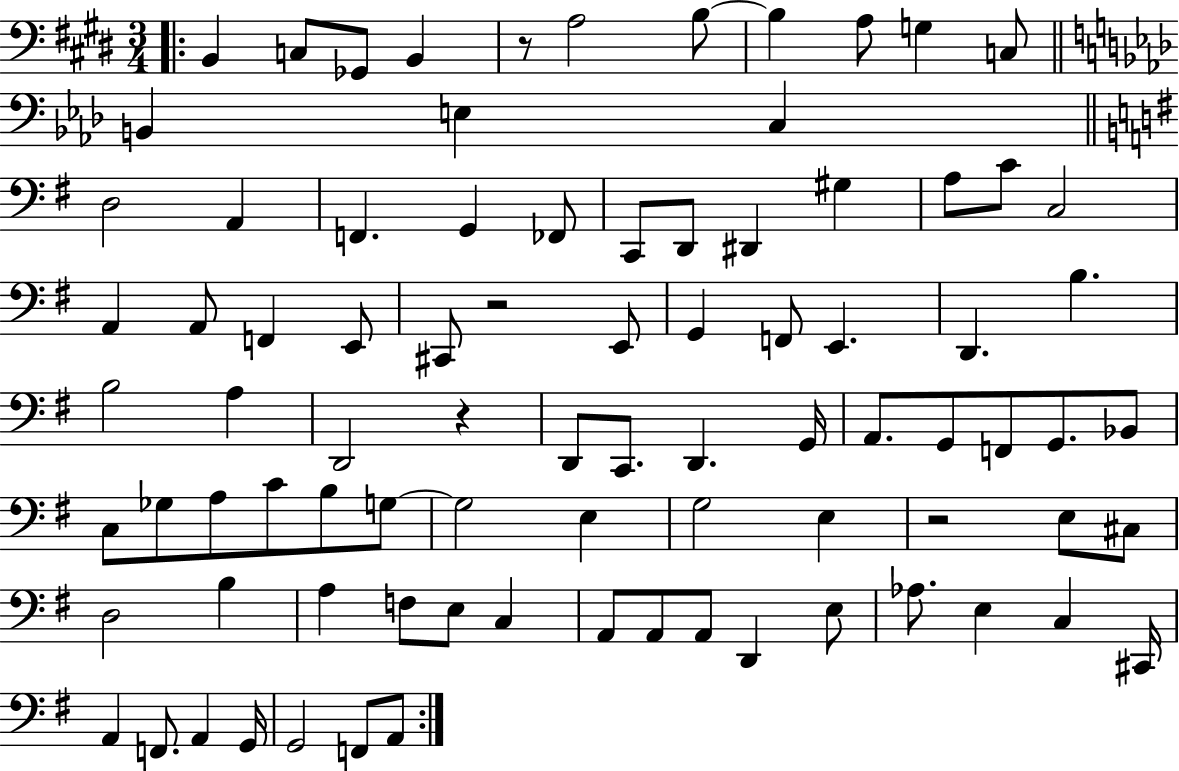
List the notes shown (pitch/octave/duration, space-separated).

B2/q C3/e Gb2/e B2/q R/e A3/h B3/e B3/q A3/e G3/q C3/e B2/q E3/q C3/q D3/h A2/q F2/q. G2/q Fb2/e C2/e D2/e D#2/q G#3/q A3/e C4/e C3/h A2/q A2/e F2/q E2/e C#2/e R/h E2/e G2/q F2/e E2/q. D2/q. B3/q. B3/h A3/q D2/h R/q D2/e C2/e. D2/q. G2/s A2/e. G2/e F2/e G2/e. Bb2/e C3/e Gb3/e A3/e C4/e B3/e G3/e G3/h E3/q G3/h E3/q R/h E3/e C#3/e D3/h B3/q A3/q F3/e E3/e C3/q A2/e A2/e A2/e D2/q E3/e Ab3/e. E3/q C3/q C#2/s A2/q F2/e. A2/q G2/s G2/h F2/e A2/e